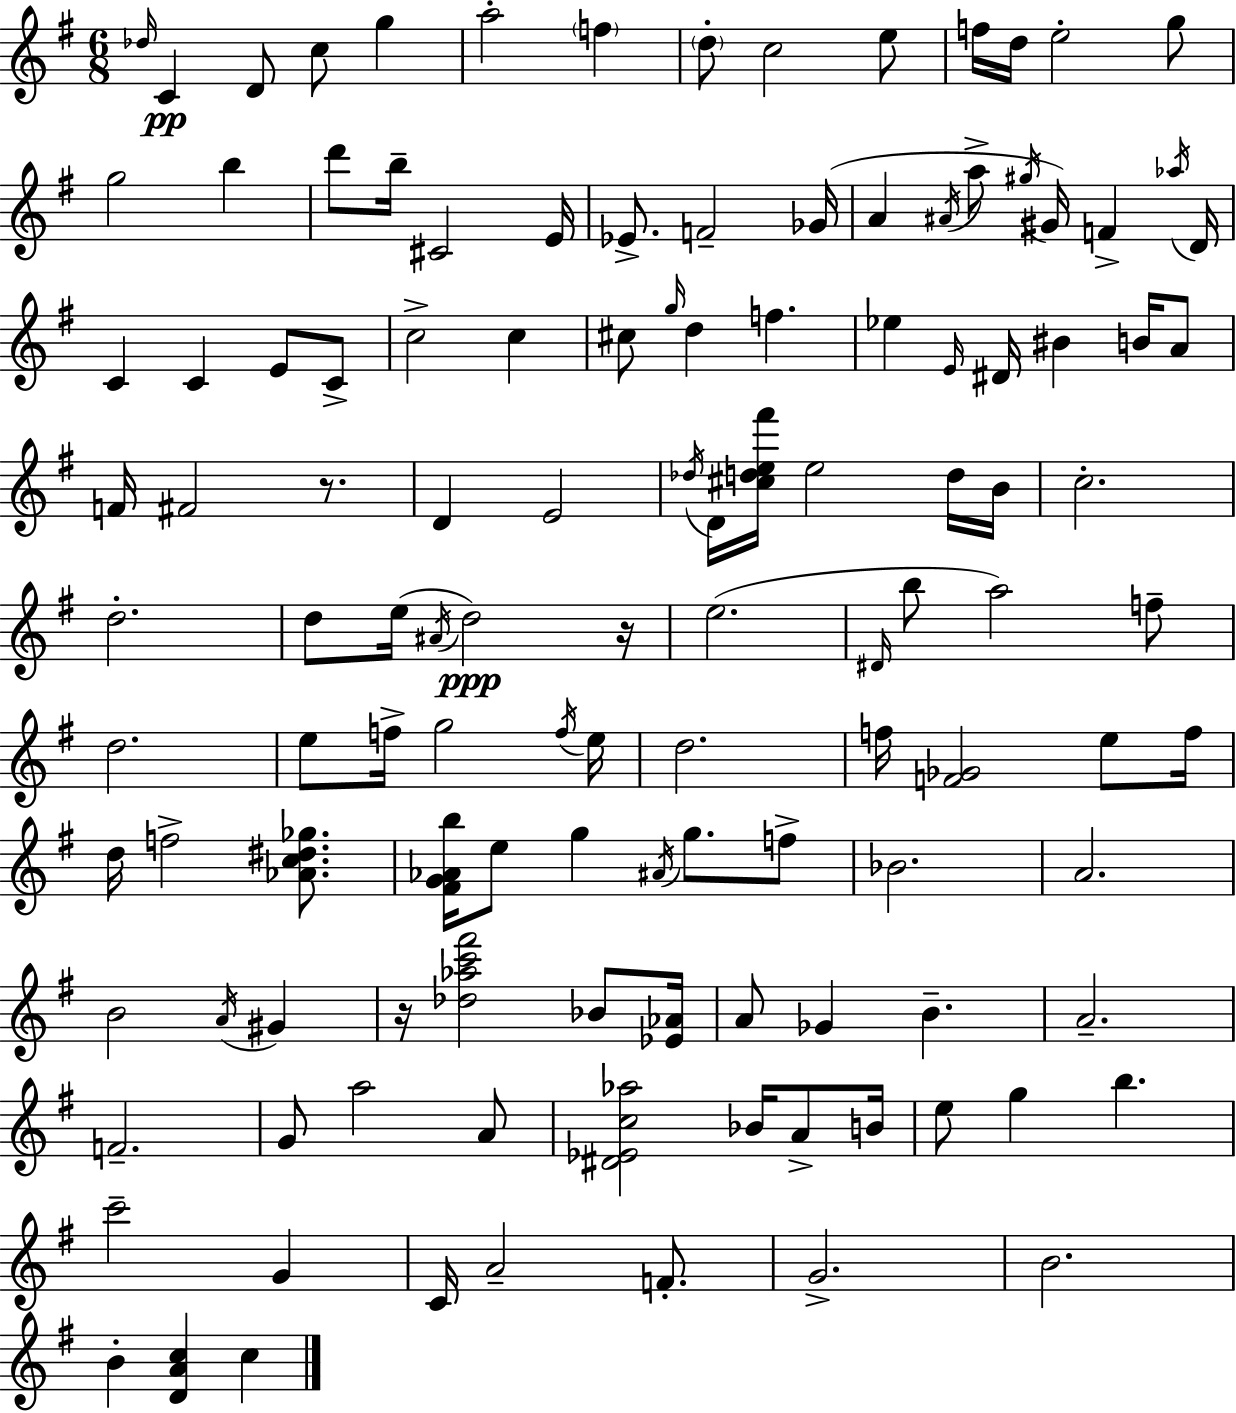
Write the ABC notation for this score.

X:1
T:
M:6/8
L:1/8
K:G
{_d/2} !pp!C2 =D c g2 | .a4 =f2 | .d c4 e | =f/2 d/2 .e4 g |
g4 b2 | d' !tenuto!b/2 ^C4 E/2 | !accent!_E3/2 !tenuto!=F4 (_G/2 | A2 {/^A/2} !accent!=a {/^g/2} ^G/2) !accent!=F2 {/_a/2} D/2 |
C2 C2 E !accent!C | !accent!c4 c2 | ^c {g/2} d2 =f3 | _e2 {=E/2} ^D/2 ^B2 =B/2 A |
=F/2 ^F4 z3/2 | D2 E4 | {/_d/2} =D/2 [^c=def']/2 e4 =d/2 B/2 | .c6 |
.d6 | d (e/2 {/^A/2} !ppp!d4) z/2 | (e6 | {^D/2} b a4) !tenuto!=f |
d6 | e !accent!=f/2 g4 {/=f/2} e/2 | d6 | =f/2 [=F_G]4 e =f/2 |
d/2 !accent!=f4 [_Ac^d_g]3/2 | [FG_Ab]/2 e g2 {/^A/2} g3/2 !accent!=f | _B6 | A6 |
B4 {/A/2} ^G2 | z/2 [_d_ac'f']4 _B [_E_A]/2 | A _G2 !tenuto!B3 | !tenuto!A6 |
!tenuto!=F6 | G a4 A | [^D_Ec_a]4 _B/2 !accent!=A =B/2 | e g2 b3 |
!tenuto!c'4 G2 | C/2 !tenuto!A4 .=F3/2 | !accent!G6 | B6 |
.B2 [DAc]2 c2 |]